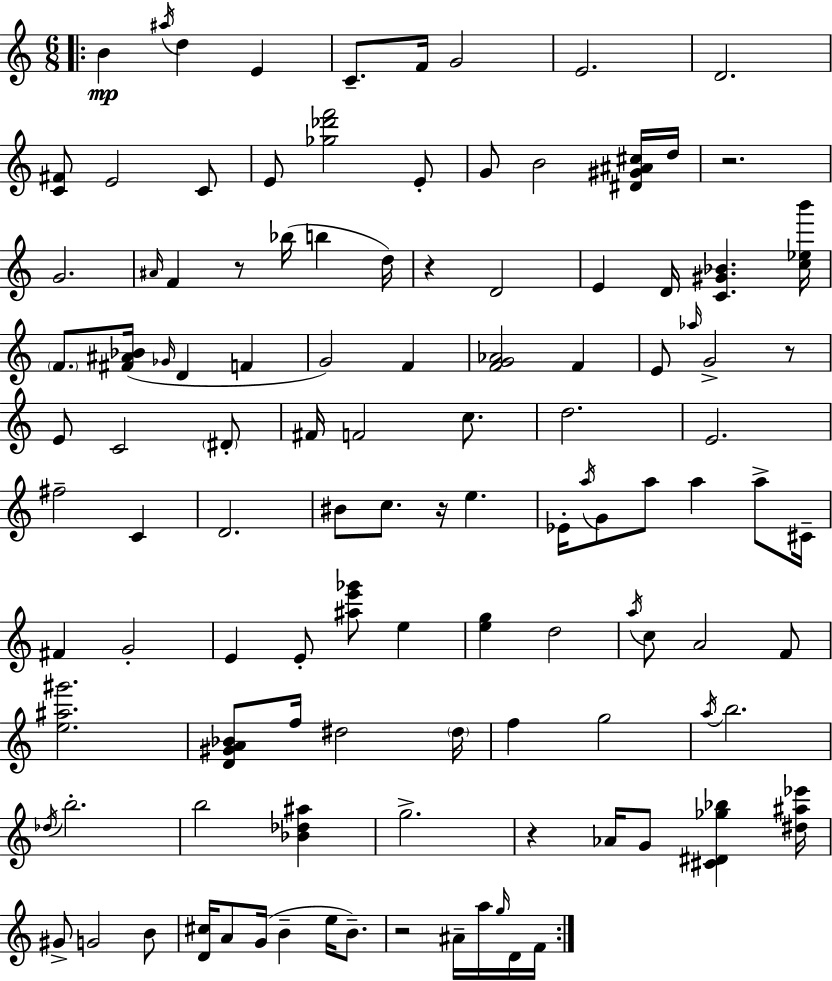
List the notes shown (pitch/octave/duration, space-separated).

B4/q {A#5/s} D5/q E4/q C4/e. F4/s G4/h E4/h. D4/h. [C4,F#4]/e E4/h C4/e E4/e [Gb5,Db6,F6]/h E4/e G4/e B4/h [D#4,G#4,A#4,C#5]/s D5/s R/h. G4/h. {A#4/s} F4/q R/e Bb5/s B5/q D5/s R/q D4/h E4/q D4/s [C4,G#4,Bb4]/q. [C5,Eb5,B6]/s F4/e. [F#4,A#4,Bb4]/s {Gb4/s} D4/q F4/q G4/h F4/q [F4,G4,Ab4]/h F4/q E4/e {Ab5/s} G4/h R/e E4/e C4/h D#4/e F#4/s F4/h C5/e. D5/h. E4/h. F#5/h C4/q D4/h. B#4/e C5/e. R/s E5/q. Eb4/s {A5/s} G4/e A5/e A5/q A5/e C#4/s F#4/q G4/h E4/q E4/e [A#5,E6,Gb6]/e E5/q [E5,G5]/q D5/h {A5/s} C5/e A4/h F4/e [E5,A#5,G#6]/h. [D4,G#4,A4,Bb4]/e F5/s D#5/h D#5/s F5/q G5/h {A5/s} B5/h. {Db5/s} B5/h. B5/h [Bb4,Db5,A#5]/q G5/h. R/q Ab4/s G4/e [C#4,D#4,Gb5,Bb5]/q [D#5,A#5,Eb6]/s G#4/e G4/h B4/e [D4,C#5]/s A4/e G4/s B4/q E5/s B4/e. R/h A#4/s A5/s {G5/s} D4/s F4/s